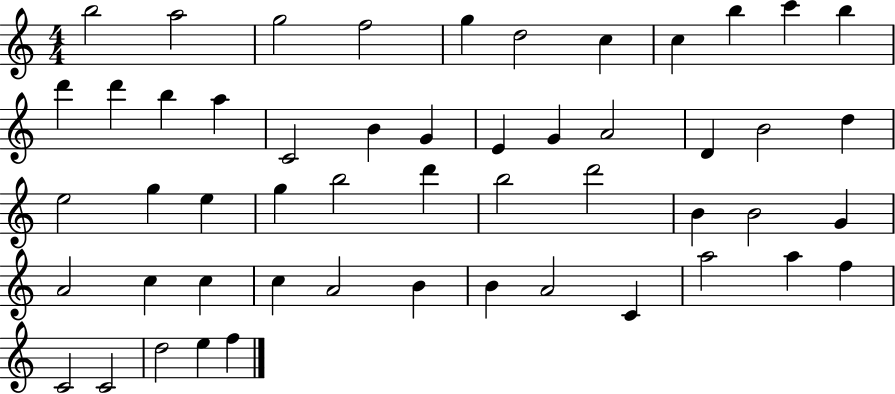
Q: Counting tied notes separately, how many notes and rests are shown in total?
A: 52